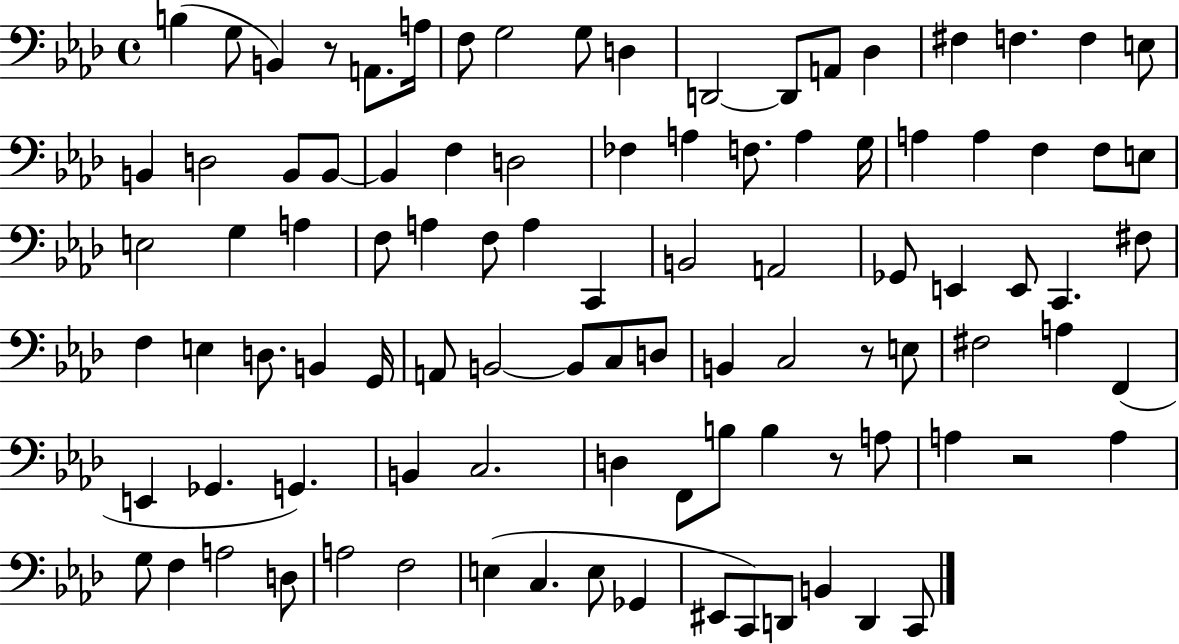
X:1
T:
M:C
L:1/8
K:Ab clef=bass
(=B,2 G, =B,,2) z =A,,3/2 =A,/2 | F, G,4 G, =D,2 | =D,,4- =D,, =A,, _D,2 | ^F,2 =F,3 =F,2 =E, |
=B,,2 =D,4 =B,, =B,,- | =B,,2 F,2 =D,4 | _F,2 =A,2 =F,3/2 =A,2 G,/2 | =A,2 =A,2 F,2 F, =E, |
=E,4 G,2 =A,2 | F, =A,2 F, =A,2 C,,2 | =B,,4 =A,,4 | _G,, =E,,2 =E,, C,,3 ^F, |
F,2 =E,2 =D,3/2 =B,,2 G,,/2 | =A,, =B,,4- =B,, C, =D, | =B,,2 C,4 z =E, | ^F,4 =A,2 (=F,,2 |
=E,,2 _G,,3 =G,,3) | =B,,2 C,6 | =D,2 F,, =B, =B,2 z =A, | =A,2 z4 =A,2 |
G, F,2 =A,4 =D, | =A,4 F,4 | (=E,2 C,3 =E, _G,,2 | ^E,, C,,) =D,, =B,,2 =D,,2 C,, |]